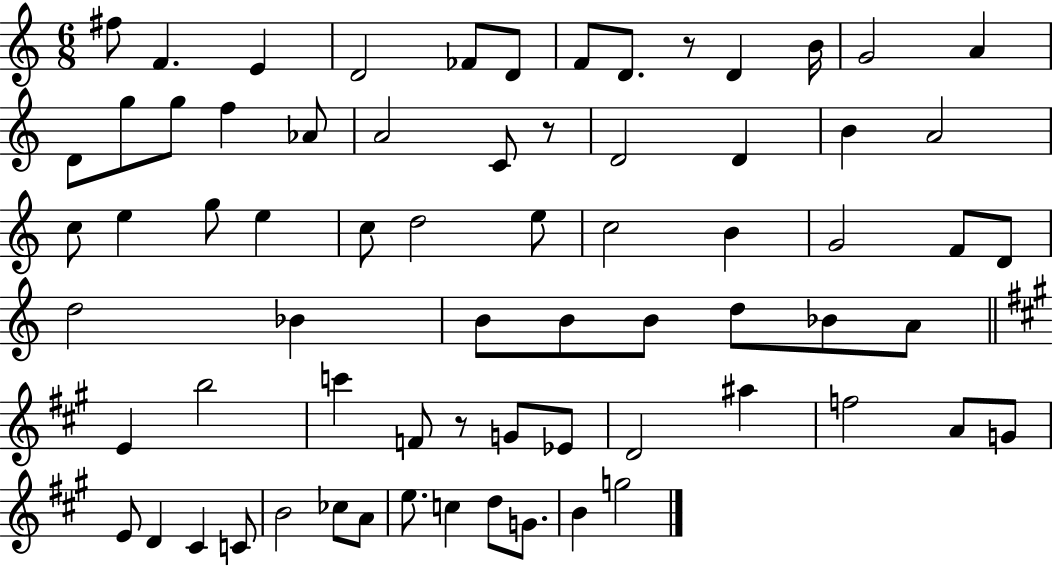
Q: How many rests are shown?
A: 3